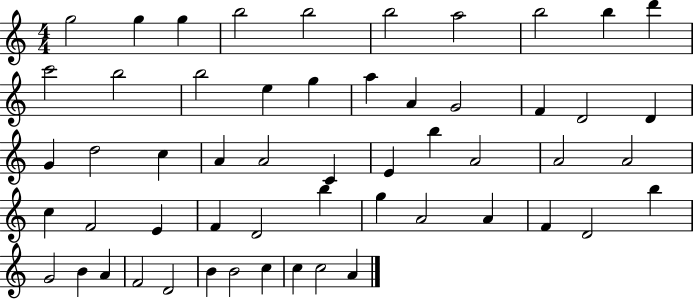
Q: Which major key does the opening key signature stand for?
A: C major